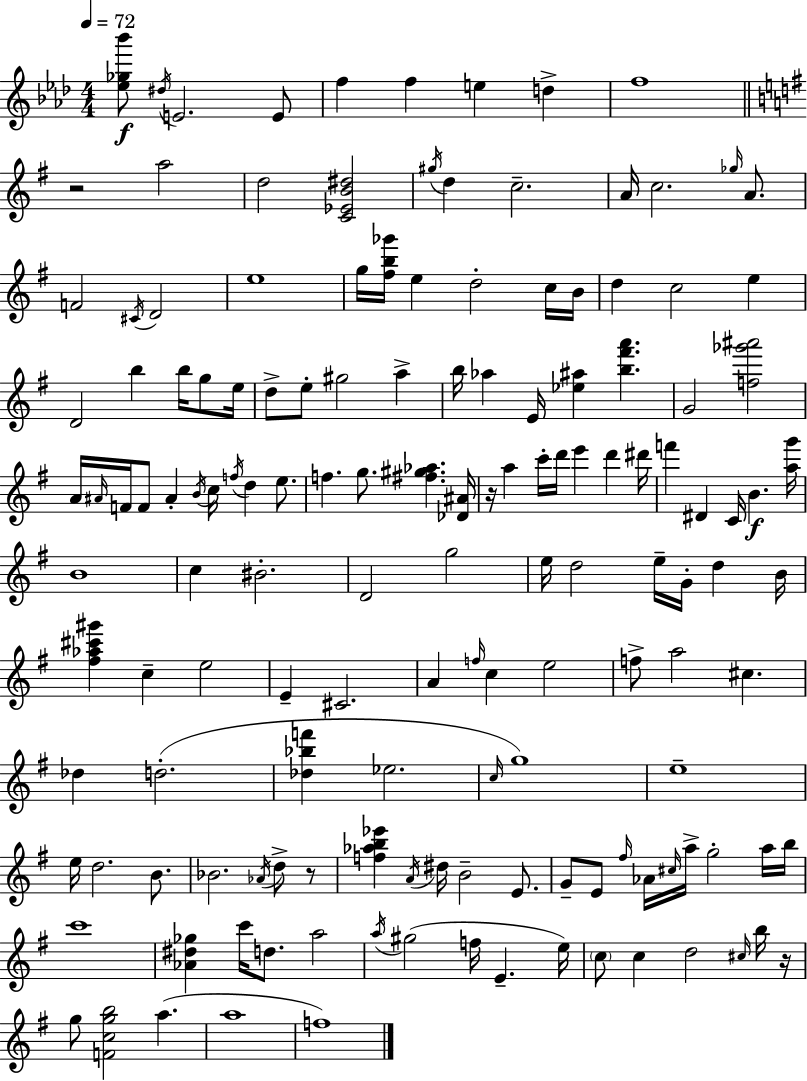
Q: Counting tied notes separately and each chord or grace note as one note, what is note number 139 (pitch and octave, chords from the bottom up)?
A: G5